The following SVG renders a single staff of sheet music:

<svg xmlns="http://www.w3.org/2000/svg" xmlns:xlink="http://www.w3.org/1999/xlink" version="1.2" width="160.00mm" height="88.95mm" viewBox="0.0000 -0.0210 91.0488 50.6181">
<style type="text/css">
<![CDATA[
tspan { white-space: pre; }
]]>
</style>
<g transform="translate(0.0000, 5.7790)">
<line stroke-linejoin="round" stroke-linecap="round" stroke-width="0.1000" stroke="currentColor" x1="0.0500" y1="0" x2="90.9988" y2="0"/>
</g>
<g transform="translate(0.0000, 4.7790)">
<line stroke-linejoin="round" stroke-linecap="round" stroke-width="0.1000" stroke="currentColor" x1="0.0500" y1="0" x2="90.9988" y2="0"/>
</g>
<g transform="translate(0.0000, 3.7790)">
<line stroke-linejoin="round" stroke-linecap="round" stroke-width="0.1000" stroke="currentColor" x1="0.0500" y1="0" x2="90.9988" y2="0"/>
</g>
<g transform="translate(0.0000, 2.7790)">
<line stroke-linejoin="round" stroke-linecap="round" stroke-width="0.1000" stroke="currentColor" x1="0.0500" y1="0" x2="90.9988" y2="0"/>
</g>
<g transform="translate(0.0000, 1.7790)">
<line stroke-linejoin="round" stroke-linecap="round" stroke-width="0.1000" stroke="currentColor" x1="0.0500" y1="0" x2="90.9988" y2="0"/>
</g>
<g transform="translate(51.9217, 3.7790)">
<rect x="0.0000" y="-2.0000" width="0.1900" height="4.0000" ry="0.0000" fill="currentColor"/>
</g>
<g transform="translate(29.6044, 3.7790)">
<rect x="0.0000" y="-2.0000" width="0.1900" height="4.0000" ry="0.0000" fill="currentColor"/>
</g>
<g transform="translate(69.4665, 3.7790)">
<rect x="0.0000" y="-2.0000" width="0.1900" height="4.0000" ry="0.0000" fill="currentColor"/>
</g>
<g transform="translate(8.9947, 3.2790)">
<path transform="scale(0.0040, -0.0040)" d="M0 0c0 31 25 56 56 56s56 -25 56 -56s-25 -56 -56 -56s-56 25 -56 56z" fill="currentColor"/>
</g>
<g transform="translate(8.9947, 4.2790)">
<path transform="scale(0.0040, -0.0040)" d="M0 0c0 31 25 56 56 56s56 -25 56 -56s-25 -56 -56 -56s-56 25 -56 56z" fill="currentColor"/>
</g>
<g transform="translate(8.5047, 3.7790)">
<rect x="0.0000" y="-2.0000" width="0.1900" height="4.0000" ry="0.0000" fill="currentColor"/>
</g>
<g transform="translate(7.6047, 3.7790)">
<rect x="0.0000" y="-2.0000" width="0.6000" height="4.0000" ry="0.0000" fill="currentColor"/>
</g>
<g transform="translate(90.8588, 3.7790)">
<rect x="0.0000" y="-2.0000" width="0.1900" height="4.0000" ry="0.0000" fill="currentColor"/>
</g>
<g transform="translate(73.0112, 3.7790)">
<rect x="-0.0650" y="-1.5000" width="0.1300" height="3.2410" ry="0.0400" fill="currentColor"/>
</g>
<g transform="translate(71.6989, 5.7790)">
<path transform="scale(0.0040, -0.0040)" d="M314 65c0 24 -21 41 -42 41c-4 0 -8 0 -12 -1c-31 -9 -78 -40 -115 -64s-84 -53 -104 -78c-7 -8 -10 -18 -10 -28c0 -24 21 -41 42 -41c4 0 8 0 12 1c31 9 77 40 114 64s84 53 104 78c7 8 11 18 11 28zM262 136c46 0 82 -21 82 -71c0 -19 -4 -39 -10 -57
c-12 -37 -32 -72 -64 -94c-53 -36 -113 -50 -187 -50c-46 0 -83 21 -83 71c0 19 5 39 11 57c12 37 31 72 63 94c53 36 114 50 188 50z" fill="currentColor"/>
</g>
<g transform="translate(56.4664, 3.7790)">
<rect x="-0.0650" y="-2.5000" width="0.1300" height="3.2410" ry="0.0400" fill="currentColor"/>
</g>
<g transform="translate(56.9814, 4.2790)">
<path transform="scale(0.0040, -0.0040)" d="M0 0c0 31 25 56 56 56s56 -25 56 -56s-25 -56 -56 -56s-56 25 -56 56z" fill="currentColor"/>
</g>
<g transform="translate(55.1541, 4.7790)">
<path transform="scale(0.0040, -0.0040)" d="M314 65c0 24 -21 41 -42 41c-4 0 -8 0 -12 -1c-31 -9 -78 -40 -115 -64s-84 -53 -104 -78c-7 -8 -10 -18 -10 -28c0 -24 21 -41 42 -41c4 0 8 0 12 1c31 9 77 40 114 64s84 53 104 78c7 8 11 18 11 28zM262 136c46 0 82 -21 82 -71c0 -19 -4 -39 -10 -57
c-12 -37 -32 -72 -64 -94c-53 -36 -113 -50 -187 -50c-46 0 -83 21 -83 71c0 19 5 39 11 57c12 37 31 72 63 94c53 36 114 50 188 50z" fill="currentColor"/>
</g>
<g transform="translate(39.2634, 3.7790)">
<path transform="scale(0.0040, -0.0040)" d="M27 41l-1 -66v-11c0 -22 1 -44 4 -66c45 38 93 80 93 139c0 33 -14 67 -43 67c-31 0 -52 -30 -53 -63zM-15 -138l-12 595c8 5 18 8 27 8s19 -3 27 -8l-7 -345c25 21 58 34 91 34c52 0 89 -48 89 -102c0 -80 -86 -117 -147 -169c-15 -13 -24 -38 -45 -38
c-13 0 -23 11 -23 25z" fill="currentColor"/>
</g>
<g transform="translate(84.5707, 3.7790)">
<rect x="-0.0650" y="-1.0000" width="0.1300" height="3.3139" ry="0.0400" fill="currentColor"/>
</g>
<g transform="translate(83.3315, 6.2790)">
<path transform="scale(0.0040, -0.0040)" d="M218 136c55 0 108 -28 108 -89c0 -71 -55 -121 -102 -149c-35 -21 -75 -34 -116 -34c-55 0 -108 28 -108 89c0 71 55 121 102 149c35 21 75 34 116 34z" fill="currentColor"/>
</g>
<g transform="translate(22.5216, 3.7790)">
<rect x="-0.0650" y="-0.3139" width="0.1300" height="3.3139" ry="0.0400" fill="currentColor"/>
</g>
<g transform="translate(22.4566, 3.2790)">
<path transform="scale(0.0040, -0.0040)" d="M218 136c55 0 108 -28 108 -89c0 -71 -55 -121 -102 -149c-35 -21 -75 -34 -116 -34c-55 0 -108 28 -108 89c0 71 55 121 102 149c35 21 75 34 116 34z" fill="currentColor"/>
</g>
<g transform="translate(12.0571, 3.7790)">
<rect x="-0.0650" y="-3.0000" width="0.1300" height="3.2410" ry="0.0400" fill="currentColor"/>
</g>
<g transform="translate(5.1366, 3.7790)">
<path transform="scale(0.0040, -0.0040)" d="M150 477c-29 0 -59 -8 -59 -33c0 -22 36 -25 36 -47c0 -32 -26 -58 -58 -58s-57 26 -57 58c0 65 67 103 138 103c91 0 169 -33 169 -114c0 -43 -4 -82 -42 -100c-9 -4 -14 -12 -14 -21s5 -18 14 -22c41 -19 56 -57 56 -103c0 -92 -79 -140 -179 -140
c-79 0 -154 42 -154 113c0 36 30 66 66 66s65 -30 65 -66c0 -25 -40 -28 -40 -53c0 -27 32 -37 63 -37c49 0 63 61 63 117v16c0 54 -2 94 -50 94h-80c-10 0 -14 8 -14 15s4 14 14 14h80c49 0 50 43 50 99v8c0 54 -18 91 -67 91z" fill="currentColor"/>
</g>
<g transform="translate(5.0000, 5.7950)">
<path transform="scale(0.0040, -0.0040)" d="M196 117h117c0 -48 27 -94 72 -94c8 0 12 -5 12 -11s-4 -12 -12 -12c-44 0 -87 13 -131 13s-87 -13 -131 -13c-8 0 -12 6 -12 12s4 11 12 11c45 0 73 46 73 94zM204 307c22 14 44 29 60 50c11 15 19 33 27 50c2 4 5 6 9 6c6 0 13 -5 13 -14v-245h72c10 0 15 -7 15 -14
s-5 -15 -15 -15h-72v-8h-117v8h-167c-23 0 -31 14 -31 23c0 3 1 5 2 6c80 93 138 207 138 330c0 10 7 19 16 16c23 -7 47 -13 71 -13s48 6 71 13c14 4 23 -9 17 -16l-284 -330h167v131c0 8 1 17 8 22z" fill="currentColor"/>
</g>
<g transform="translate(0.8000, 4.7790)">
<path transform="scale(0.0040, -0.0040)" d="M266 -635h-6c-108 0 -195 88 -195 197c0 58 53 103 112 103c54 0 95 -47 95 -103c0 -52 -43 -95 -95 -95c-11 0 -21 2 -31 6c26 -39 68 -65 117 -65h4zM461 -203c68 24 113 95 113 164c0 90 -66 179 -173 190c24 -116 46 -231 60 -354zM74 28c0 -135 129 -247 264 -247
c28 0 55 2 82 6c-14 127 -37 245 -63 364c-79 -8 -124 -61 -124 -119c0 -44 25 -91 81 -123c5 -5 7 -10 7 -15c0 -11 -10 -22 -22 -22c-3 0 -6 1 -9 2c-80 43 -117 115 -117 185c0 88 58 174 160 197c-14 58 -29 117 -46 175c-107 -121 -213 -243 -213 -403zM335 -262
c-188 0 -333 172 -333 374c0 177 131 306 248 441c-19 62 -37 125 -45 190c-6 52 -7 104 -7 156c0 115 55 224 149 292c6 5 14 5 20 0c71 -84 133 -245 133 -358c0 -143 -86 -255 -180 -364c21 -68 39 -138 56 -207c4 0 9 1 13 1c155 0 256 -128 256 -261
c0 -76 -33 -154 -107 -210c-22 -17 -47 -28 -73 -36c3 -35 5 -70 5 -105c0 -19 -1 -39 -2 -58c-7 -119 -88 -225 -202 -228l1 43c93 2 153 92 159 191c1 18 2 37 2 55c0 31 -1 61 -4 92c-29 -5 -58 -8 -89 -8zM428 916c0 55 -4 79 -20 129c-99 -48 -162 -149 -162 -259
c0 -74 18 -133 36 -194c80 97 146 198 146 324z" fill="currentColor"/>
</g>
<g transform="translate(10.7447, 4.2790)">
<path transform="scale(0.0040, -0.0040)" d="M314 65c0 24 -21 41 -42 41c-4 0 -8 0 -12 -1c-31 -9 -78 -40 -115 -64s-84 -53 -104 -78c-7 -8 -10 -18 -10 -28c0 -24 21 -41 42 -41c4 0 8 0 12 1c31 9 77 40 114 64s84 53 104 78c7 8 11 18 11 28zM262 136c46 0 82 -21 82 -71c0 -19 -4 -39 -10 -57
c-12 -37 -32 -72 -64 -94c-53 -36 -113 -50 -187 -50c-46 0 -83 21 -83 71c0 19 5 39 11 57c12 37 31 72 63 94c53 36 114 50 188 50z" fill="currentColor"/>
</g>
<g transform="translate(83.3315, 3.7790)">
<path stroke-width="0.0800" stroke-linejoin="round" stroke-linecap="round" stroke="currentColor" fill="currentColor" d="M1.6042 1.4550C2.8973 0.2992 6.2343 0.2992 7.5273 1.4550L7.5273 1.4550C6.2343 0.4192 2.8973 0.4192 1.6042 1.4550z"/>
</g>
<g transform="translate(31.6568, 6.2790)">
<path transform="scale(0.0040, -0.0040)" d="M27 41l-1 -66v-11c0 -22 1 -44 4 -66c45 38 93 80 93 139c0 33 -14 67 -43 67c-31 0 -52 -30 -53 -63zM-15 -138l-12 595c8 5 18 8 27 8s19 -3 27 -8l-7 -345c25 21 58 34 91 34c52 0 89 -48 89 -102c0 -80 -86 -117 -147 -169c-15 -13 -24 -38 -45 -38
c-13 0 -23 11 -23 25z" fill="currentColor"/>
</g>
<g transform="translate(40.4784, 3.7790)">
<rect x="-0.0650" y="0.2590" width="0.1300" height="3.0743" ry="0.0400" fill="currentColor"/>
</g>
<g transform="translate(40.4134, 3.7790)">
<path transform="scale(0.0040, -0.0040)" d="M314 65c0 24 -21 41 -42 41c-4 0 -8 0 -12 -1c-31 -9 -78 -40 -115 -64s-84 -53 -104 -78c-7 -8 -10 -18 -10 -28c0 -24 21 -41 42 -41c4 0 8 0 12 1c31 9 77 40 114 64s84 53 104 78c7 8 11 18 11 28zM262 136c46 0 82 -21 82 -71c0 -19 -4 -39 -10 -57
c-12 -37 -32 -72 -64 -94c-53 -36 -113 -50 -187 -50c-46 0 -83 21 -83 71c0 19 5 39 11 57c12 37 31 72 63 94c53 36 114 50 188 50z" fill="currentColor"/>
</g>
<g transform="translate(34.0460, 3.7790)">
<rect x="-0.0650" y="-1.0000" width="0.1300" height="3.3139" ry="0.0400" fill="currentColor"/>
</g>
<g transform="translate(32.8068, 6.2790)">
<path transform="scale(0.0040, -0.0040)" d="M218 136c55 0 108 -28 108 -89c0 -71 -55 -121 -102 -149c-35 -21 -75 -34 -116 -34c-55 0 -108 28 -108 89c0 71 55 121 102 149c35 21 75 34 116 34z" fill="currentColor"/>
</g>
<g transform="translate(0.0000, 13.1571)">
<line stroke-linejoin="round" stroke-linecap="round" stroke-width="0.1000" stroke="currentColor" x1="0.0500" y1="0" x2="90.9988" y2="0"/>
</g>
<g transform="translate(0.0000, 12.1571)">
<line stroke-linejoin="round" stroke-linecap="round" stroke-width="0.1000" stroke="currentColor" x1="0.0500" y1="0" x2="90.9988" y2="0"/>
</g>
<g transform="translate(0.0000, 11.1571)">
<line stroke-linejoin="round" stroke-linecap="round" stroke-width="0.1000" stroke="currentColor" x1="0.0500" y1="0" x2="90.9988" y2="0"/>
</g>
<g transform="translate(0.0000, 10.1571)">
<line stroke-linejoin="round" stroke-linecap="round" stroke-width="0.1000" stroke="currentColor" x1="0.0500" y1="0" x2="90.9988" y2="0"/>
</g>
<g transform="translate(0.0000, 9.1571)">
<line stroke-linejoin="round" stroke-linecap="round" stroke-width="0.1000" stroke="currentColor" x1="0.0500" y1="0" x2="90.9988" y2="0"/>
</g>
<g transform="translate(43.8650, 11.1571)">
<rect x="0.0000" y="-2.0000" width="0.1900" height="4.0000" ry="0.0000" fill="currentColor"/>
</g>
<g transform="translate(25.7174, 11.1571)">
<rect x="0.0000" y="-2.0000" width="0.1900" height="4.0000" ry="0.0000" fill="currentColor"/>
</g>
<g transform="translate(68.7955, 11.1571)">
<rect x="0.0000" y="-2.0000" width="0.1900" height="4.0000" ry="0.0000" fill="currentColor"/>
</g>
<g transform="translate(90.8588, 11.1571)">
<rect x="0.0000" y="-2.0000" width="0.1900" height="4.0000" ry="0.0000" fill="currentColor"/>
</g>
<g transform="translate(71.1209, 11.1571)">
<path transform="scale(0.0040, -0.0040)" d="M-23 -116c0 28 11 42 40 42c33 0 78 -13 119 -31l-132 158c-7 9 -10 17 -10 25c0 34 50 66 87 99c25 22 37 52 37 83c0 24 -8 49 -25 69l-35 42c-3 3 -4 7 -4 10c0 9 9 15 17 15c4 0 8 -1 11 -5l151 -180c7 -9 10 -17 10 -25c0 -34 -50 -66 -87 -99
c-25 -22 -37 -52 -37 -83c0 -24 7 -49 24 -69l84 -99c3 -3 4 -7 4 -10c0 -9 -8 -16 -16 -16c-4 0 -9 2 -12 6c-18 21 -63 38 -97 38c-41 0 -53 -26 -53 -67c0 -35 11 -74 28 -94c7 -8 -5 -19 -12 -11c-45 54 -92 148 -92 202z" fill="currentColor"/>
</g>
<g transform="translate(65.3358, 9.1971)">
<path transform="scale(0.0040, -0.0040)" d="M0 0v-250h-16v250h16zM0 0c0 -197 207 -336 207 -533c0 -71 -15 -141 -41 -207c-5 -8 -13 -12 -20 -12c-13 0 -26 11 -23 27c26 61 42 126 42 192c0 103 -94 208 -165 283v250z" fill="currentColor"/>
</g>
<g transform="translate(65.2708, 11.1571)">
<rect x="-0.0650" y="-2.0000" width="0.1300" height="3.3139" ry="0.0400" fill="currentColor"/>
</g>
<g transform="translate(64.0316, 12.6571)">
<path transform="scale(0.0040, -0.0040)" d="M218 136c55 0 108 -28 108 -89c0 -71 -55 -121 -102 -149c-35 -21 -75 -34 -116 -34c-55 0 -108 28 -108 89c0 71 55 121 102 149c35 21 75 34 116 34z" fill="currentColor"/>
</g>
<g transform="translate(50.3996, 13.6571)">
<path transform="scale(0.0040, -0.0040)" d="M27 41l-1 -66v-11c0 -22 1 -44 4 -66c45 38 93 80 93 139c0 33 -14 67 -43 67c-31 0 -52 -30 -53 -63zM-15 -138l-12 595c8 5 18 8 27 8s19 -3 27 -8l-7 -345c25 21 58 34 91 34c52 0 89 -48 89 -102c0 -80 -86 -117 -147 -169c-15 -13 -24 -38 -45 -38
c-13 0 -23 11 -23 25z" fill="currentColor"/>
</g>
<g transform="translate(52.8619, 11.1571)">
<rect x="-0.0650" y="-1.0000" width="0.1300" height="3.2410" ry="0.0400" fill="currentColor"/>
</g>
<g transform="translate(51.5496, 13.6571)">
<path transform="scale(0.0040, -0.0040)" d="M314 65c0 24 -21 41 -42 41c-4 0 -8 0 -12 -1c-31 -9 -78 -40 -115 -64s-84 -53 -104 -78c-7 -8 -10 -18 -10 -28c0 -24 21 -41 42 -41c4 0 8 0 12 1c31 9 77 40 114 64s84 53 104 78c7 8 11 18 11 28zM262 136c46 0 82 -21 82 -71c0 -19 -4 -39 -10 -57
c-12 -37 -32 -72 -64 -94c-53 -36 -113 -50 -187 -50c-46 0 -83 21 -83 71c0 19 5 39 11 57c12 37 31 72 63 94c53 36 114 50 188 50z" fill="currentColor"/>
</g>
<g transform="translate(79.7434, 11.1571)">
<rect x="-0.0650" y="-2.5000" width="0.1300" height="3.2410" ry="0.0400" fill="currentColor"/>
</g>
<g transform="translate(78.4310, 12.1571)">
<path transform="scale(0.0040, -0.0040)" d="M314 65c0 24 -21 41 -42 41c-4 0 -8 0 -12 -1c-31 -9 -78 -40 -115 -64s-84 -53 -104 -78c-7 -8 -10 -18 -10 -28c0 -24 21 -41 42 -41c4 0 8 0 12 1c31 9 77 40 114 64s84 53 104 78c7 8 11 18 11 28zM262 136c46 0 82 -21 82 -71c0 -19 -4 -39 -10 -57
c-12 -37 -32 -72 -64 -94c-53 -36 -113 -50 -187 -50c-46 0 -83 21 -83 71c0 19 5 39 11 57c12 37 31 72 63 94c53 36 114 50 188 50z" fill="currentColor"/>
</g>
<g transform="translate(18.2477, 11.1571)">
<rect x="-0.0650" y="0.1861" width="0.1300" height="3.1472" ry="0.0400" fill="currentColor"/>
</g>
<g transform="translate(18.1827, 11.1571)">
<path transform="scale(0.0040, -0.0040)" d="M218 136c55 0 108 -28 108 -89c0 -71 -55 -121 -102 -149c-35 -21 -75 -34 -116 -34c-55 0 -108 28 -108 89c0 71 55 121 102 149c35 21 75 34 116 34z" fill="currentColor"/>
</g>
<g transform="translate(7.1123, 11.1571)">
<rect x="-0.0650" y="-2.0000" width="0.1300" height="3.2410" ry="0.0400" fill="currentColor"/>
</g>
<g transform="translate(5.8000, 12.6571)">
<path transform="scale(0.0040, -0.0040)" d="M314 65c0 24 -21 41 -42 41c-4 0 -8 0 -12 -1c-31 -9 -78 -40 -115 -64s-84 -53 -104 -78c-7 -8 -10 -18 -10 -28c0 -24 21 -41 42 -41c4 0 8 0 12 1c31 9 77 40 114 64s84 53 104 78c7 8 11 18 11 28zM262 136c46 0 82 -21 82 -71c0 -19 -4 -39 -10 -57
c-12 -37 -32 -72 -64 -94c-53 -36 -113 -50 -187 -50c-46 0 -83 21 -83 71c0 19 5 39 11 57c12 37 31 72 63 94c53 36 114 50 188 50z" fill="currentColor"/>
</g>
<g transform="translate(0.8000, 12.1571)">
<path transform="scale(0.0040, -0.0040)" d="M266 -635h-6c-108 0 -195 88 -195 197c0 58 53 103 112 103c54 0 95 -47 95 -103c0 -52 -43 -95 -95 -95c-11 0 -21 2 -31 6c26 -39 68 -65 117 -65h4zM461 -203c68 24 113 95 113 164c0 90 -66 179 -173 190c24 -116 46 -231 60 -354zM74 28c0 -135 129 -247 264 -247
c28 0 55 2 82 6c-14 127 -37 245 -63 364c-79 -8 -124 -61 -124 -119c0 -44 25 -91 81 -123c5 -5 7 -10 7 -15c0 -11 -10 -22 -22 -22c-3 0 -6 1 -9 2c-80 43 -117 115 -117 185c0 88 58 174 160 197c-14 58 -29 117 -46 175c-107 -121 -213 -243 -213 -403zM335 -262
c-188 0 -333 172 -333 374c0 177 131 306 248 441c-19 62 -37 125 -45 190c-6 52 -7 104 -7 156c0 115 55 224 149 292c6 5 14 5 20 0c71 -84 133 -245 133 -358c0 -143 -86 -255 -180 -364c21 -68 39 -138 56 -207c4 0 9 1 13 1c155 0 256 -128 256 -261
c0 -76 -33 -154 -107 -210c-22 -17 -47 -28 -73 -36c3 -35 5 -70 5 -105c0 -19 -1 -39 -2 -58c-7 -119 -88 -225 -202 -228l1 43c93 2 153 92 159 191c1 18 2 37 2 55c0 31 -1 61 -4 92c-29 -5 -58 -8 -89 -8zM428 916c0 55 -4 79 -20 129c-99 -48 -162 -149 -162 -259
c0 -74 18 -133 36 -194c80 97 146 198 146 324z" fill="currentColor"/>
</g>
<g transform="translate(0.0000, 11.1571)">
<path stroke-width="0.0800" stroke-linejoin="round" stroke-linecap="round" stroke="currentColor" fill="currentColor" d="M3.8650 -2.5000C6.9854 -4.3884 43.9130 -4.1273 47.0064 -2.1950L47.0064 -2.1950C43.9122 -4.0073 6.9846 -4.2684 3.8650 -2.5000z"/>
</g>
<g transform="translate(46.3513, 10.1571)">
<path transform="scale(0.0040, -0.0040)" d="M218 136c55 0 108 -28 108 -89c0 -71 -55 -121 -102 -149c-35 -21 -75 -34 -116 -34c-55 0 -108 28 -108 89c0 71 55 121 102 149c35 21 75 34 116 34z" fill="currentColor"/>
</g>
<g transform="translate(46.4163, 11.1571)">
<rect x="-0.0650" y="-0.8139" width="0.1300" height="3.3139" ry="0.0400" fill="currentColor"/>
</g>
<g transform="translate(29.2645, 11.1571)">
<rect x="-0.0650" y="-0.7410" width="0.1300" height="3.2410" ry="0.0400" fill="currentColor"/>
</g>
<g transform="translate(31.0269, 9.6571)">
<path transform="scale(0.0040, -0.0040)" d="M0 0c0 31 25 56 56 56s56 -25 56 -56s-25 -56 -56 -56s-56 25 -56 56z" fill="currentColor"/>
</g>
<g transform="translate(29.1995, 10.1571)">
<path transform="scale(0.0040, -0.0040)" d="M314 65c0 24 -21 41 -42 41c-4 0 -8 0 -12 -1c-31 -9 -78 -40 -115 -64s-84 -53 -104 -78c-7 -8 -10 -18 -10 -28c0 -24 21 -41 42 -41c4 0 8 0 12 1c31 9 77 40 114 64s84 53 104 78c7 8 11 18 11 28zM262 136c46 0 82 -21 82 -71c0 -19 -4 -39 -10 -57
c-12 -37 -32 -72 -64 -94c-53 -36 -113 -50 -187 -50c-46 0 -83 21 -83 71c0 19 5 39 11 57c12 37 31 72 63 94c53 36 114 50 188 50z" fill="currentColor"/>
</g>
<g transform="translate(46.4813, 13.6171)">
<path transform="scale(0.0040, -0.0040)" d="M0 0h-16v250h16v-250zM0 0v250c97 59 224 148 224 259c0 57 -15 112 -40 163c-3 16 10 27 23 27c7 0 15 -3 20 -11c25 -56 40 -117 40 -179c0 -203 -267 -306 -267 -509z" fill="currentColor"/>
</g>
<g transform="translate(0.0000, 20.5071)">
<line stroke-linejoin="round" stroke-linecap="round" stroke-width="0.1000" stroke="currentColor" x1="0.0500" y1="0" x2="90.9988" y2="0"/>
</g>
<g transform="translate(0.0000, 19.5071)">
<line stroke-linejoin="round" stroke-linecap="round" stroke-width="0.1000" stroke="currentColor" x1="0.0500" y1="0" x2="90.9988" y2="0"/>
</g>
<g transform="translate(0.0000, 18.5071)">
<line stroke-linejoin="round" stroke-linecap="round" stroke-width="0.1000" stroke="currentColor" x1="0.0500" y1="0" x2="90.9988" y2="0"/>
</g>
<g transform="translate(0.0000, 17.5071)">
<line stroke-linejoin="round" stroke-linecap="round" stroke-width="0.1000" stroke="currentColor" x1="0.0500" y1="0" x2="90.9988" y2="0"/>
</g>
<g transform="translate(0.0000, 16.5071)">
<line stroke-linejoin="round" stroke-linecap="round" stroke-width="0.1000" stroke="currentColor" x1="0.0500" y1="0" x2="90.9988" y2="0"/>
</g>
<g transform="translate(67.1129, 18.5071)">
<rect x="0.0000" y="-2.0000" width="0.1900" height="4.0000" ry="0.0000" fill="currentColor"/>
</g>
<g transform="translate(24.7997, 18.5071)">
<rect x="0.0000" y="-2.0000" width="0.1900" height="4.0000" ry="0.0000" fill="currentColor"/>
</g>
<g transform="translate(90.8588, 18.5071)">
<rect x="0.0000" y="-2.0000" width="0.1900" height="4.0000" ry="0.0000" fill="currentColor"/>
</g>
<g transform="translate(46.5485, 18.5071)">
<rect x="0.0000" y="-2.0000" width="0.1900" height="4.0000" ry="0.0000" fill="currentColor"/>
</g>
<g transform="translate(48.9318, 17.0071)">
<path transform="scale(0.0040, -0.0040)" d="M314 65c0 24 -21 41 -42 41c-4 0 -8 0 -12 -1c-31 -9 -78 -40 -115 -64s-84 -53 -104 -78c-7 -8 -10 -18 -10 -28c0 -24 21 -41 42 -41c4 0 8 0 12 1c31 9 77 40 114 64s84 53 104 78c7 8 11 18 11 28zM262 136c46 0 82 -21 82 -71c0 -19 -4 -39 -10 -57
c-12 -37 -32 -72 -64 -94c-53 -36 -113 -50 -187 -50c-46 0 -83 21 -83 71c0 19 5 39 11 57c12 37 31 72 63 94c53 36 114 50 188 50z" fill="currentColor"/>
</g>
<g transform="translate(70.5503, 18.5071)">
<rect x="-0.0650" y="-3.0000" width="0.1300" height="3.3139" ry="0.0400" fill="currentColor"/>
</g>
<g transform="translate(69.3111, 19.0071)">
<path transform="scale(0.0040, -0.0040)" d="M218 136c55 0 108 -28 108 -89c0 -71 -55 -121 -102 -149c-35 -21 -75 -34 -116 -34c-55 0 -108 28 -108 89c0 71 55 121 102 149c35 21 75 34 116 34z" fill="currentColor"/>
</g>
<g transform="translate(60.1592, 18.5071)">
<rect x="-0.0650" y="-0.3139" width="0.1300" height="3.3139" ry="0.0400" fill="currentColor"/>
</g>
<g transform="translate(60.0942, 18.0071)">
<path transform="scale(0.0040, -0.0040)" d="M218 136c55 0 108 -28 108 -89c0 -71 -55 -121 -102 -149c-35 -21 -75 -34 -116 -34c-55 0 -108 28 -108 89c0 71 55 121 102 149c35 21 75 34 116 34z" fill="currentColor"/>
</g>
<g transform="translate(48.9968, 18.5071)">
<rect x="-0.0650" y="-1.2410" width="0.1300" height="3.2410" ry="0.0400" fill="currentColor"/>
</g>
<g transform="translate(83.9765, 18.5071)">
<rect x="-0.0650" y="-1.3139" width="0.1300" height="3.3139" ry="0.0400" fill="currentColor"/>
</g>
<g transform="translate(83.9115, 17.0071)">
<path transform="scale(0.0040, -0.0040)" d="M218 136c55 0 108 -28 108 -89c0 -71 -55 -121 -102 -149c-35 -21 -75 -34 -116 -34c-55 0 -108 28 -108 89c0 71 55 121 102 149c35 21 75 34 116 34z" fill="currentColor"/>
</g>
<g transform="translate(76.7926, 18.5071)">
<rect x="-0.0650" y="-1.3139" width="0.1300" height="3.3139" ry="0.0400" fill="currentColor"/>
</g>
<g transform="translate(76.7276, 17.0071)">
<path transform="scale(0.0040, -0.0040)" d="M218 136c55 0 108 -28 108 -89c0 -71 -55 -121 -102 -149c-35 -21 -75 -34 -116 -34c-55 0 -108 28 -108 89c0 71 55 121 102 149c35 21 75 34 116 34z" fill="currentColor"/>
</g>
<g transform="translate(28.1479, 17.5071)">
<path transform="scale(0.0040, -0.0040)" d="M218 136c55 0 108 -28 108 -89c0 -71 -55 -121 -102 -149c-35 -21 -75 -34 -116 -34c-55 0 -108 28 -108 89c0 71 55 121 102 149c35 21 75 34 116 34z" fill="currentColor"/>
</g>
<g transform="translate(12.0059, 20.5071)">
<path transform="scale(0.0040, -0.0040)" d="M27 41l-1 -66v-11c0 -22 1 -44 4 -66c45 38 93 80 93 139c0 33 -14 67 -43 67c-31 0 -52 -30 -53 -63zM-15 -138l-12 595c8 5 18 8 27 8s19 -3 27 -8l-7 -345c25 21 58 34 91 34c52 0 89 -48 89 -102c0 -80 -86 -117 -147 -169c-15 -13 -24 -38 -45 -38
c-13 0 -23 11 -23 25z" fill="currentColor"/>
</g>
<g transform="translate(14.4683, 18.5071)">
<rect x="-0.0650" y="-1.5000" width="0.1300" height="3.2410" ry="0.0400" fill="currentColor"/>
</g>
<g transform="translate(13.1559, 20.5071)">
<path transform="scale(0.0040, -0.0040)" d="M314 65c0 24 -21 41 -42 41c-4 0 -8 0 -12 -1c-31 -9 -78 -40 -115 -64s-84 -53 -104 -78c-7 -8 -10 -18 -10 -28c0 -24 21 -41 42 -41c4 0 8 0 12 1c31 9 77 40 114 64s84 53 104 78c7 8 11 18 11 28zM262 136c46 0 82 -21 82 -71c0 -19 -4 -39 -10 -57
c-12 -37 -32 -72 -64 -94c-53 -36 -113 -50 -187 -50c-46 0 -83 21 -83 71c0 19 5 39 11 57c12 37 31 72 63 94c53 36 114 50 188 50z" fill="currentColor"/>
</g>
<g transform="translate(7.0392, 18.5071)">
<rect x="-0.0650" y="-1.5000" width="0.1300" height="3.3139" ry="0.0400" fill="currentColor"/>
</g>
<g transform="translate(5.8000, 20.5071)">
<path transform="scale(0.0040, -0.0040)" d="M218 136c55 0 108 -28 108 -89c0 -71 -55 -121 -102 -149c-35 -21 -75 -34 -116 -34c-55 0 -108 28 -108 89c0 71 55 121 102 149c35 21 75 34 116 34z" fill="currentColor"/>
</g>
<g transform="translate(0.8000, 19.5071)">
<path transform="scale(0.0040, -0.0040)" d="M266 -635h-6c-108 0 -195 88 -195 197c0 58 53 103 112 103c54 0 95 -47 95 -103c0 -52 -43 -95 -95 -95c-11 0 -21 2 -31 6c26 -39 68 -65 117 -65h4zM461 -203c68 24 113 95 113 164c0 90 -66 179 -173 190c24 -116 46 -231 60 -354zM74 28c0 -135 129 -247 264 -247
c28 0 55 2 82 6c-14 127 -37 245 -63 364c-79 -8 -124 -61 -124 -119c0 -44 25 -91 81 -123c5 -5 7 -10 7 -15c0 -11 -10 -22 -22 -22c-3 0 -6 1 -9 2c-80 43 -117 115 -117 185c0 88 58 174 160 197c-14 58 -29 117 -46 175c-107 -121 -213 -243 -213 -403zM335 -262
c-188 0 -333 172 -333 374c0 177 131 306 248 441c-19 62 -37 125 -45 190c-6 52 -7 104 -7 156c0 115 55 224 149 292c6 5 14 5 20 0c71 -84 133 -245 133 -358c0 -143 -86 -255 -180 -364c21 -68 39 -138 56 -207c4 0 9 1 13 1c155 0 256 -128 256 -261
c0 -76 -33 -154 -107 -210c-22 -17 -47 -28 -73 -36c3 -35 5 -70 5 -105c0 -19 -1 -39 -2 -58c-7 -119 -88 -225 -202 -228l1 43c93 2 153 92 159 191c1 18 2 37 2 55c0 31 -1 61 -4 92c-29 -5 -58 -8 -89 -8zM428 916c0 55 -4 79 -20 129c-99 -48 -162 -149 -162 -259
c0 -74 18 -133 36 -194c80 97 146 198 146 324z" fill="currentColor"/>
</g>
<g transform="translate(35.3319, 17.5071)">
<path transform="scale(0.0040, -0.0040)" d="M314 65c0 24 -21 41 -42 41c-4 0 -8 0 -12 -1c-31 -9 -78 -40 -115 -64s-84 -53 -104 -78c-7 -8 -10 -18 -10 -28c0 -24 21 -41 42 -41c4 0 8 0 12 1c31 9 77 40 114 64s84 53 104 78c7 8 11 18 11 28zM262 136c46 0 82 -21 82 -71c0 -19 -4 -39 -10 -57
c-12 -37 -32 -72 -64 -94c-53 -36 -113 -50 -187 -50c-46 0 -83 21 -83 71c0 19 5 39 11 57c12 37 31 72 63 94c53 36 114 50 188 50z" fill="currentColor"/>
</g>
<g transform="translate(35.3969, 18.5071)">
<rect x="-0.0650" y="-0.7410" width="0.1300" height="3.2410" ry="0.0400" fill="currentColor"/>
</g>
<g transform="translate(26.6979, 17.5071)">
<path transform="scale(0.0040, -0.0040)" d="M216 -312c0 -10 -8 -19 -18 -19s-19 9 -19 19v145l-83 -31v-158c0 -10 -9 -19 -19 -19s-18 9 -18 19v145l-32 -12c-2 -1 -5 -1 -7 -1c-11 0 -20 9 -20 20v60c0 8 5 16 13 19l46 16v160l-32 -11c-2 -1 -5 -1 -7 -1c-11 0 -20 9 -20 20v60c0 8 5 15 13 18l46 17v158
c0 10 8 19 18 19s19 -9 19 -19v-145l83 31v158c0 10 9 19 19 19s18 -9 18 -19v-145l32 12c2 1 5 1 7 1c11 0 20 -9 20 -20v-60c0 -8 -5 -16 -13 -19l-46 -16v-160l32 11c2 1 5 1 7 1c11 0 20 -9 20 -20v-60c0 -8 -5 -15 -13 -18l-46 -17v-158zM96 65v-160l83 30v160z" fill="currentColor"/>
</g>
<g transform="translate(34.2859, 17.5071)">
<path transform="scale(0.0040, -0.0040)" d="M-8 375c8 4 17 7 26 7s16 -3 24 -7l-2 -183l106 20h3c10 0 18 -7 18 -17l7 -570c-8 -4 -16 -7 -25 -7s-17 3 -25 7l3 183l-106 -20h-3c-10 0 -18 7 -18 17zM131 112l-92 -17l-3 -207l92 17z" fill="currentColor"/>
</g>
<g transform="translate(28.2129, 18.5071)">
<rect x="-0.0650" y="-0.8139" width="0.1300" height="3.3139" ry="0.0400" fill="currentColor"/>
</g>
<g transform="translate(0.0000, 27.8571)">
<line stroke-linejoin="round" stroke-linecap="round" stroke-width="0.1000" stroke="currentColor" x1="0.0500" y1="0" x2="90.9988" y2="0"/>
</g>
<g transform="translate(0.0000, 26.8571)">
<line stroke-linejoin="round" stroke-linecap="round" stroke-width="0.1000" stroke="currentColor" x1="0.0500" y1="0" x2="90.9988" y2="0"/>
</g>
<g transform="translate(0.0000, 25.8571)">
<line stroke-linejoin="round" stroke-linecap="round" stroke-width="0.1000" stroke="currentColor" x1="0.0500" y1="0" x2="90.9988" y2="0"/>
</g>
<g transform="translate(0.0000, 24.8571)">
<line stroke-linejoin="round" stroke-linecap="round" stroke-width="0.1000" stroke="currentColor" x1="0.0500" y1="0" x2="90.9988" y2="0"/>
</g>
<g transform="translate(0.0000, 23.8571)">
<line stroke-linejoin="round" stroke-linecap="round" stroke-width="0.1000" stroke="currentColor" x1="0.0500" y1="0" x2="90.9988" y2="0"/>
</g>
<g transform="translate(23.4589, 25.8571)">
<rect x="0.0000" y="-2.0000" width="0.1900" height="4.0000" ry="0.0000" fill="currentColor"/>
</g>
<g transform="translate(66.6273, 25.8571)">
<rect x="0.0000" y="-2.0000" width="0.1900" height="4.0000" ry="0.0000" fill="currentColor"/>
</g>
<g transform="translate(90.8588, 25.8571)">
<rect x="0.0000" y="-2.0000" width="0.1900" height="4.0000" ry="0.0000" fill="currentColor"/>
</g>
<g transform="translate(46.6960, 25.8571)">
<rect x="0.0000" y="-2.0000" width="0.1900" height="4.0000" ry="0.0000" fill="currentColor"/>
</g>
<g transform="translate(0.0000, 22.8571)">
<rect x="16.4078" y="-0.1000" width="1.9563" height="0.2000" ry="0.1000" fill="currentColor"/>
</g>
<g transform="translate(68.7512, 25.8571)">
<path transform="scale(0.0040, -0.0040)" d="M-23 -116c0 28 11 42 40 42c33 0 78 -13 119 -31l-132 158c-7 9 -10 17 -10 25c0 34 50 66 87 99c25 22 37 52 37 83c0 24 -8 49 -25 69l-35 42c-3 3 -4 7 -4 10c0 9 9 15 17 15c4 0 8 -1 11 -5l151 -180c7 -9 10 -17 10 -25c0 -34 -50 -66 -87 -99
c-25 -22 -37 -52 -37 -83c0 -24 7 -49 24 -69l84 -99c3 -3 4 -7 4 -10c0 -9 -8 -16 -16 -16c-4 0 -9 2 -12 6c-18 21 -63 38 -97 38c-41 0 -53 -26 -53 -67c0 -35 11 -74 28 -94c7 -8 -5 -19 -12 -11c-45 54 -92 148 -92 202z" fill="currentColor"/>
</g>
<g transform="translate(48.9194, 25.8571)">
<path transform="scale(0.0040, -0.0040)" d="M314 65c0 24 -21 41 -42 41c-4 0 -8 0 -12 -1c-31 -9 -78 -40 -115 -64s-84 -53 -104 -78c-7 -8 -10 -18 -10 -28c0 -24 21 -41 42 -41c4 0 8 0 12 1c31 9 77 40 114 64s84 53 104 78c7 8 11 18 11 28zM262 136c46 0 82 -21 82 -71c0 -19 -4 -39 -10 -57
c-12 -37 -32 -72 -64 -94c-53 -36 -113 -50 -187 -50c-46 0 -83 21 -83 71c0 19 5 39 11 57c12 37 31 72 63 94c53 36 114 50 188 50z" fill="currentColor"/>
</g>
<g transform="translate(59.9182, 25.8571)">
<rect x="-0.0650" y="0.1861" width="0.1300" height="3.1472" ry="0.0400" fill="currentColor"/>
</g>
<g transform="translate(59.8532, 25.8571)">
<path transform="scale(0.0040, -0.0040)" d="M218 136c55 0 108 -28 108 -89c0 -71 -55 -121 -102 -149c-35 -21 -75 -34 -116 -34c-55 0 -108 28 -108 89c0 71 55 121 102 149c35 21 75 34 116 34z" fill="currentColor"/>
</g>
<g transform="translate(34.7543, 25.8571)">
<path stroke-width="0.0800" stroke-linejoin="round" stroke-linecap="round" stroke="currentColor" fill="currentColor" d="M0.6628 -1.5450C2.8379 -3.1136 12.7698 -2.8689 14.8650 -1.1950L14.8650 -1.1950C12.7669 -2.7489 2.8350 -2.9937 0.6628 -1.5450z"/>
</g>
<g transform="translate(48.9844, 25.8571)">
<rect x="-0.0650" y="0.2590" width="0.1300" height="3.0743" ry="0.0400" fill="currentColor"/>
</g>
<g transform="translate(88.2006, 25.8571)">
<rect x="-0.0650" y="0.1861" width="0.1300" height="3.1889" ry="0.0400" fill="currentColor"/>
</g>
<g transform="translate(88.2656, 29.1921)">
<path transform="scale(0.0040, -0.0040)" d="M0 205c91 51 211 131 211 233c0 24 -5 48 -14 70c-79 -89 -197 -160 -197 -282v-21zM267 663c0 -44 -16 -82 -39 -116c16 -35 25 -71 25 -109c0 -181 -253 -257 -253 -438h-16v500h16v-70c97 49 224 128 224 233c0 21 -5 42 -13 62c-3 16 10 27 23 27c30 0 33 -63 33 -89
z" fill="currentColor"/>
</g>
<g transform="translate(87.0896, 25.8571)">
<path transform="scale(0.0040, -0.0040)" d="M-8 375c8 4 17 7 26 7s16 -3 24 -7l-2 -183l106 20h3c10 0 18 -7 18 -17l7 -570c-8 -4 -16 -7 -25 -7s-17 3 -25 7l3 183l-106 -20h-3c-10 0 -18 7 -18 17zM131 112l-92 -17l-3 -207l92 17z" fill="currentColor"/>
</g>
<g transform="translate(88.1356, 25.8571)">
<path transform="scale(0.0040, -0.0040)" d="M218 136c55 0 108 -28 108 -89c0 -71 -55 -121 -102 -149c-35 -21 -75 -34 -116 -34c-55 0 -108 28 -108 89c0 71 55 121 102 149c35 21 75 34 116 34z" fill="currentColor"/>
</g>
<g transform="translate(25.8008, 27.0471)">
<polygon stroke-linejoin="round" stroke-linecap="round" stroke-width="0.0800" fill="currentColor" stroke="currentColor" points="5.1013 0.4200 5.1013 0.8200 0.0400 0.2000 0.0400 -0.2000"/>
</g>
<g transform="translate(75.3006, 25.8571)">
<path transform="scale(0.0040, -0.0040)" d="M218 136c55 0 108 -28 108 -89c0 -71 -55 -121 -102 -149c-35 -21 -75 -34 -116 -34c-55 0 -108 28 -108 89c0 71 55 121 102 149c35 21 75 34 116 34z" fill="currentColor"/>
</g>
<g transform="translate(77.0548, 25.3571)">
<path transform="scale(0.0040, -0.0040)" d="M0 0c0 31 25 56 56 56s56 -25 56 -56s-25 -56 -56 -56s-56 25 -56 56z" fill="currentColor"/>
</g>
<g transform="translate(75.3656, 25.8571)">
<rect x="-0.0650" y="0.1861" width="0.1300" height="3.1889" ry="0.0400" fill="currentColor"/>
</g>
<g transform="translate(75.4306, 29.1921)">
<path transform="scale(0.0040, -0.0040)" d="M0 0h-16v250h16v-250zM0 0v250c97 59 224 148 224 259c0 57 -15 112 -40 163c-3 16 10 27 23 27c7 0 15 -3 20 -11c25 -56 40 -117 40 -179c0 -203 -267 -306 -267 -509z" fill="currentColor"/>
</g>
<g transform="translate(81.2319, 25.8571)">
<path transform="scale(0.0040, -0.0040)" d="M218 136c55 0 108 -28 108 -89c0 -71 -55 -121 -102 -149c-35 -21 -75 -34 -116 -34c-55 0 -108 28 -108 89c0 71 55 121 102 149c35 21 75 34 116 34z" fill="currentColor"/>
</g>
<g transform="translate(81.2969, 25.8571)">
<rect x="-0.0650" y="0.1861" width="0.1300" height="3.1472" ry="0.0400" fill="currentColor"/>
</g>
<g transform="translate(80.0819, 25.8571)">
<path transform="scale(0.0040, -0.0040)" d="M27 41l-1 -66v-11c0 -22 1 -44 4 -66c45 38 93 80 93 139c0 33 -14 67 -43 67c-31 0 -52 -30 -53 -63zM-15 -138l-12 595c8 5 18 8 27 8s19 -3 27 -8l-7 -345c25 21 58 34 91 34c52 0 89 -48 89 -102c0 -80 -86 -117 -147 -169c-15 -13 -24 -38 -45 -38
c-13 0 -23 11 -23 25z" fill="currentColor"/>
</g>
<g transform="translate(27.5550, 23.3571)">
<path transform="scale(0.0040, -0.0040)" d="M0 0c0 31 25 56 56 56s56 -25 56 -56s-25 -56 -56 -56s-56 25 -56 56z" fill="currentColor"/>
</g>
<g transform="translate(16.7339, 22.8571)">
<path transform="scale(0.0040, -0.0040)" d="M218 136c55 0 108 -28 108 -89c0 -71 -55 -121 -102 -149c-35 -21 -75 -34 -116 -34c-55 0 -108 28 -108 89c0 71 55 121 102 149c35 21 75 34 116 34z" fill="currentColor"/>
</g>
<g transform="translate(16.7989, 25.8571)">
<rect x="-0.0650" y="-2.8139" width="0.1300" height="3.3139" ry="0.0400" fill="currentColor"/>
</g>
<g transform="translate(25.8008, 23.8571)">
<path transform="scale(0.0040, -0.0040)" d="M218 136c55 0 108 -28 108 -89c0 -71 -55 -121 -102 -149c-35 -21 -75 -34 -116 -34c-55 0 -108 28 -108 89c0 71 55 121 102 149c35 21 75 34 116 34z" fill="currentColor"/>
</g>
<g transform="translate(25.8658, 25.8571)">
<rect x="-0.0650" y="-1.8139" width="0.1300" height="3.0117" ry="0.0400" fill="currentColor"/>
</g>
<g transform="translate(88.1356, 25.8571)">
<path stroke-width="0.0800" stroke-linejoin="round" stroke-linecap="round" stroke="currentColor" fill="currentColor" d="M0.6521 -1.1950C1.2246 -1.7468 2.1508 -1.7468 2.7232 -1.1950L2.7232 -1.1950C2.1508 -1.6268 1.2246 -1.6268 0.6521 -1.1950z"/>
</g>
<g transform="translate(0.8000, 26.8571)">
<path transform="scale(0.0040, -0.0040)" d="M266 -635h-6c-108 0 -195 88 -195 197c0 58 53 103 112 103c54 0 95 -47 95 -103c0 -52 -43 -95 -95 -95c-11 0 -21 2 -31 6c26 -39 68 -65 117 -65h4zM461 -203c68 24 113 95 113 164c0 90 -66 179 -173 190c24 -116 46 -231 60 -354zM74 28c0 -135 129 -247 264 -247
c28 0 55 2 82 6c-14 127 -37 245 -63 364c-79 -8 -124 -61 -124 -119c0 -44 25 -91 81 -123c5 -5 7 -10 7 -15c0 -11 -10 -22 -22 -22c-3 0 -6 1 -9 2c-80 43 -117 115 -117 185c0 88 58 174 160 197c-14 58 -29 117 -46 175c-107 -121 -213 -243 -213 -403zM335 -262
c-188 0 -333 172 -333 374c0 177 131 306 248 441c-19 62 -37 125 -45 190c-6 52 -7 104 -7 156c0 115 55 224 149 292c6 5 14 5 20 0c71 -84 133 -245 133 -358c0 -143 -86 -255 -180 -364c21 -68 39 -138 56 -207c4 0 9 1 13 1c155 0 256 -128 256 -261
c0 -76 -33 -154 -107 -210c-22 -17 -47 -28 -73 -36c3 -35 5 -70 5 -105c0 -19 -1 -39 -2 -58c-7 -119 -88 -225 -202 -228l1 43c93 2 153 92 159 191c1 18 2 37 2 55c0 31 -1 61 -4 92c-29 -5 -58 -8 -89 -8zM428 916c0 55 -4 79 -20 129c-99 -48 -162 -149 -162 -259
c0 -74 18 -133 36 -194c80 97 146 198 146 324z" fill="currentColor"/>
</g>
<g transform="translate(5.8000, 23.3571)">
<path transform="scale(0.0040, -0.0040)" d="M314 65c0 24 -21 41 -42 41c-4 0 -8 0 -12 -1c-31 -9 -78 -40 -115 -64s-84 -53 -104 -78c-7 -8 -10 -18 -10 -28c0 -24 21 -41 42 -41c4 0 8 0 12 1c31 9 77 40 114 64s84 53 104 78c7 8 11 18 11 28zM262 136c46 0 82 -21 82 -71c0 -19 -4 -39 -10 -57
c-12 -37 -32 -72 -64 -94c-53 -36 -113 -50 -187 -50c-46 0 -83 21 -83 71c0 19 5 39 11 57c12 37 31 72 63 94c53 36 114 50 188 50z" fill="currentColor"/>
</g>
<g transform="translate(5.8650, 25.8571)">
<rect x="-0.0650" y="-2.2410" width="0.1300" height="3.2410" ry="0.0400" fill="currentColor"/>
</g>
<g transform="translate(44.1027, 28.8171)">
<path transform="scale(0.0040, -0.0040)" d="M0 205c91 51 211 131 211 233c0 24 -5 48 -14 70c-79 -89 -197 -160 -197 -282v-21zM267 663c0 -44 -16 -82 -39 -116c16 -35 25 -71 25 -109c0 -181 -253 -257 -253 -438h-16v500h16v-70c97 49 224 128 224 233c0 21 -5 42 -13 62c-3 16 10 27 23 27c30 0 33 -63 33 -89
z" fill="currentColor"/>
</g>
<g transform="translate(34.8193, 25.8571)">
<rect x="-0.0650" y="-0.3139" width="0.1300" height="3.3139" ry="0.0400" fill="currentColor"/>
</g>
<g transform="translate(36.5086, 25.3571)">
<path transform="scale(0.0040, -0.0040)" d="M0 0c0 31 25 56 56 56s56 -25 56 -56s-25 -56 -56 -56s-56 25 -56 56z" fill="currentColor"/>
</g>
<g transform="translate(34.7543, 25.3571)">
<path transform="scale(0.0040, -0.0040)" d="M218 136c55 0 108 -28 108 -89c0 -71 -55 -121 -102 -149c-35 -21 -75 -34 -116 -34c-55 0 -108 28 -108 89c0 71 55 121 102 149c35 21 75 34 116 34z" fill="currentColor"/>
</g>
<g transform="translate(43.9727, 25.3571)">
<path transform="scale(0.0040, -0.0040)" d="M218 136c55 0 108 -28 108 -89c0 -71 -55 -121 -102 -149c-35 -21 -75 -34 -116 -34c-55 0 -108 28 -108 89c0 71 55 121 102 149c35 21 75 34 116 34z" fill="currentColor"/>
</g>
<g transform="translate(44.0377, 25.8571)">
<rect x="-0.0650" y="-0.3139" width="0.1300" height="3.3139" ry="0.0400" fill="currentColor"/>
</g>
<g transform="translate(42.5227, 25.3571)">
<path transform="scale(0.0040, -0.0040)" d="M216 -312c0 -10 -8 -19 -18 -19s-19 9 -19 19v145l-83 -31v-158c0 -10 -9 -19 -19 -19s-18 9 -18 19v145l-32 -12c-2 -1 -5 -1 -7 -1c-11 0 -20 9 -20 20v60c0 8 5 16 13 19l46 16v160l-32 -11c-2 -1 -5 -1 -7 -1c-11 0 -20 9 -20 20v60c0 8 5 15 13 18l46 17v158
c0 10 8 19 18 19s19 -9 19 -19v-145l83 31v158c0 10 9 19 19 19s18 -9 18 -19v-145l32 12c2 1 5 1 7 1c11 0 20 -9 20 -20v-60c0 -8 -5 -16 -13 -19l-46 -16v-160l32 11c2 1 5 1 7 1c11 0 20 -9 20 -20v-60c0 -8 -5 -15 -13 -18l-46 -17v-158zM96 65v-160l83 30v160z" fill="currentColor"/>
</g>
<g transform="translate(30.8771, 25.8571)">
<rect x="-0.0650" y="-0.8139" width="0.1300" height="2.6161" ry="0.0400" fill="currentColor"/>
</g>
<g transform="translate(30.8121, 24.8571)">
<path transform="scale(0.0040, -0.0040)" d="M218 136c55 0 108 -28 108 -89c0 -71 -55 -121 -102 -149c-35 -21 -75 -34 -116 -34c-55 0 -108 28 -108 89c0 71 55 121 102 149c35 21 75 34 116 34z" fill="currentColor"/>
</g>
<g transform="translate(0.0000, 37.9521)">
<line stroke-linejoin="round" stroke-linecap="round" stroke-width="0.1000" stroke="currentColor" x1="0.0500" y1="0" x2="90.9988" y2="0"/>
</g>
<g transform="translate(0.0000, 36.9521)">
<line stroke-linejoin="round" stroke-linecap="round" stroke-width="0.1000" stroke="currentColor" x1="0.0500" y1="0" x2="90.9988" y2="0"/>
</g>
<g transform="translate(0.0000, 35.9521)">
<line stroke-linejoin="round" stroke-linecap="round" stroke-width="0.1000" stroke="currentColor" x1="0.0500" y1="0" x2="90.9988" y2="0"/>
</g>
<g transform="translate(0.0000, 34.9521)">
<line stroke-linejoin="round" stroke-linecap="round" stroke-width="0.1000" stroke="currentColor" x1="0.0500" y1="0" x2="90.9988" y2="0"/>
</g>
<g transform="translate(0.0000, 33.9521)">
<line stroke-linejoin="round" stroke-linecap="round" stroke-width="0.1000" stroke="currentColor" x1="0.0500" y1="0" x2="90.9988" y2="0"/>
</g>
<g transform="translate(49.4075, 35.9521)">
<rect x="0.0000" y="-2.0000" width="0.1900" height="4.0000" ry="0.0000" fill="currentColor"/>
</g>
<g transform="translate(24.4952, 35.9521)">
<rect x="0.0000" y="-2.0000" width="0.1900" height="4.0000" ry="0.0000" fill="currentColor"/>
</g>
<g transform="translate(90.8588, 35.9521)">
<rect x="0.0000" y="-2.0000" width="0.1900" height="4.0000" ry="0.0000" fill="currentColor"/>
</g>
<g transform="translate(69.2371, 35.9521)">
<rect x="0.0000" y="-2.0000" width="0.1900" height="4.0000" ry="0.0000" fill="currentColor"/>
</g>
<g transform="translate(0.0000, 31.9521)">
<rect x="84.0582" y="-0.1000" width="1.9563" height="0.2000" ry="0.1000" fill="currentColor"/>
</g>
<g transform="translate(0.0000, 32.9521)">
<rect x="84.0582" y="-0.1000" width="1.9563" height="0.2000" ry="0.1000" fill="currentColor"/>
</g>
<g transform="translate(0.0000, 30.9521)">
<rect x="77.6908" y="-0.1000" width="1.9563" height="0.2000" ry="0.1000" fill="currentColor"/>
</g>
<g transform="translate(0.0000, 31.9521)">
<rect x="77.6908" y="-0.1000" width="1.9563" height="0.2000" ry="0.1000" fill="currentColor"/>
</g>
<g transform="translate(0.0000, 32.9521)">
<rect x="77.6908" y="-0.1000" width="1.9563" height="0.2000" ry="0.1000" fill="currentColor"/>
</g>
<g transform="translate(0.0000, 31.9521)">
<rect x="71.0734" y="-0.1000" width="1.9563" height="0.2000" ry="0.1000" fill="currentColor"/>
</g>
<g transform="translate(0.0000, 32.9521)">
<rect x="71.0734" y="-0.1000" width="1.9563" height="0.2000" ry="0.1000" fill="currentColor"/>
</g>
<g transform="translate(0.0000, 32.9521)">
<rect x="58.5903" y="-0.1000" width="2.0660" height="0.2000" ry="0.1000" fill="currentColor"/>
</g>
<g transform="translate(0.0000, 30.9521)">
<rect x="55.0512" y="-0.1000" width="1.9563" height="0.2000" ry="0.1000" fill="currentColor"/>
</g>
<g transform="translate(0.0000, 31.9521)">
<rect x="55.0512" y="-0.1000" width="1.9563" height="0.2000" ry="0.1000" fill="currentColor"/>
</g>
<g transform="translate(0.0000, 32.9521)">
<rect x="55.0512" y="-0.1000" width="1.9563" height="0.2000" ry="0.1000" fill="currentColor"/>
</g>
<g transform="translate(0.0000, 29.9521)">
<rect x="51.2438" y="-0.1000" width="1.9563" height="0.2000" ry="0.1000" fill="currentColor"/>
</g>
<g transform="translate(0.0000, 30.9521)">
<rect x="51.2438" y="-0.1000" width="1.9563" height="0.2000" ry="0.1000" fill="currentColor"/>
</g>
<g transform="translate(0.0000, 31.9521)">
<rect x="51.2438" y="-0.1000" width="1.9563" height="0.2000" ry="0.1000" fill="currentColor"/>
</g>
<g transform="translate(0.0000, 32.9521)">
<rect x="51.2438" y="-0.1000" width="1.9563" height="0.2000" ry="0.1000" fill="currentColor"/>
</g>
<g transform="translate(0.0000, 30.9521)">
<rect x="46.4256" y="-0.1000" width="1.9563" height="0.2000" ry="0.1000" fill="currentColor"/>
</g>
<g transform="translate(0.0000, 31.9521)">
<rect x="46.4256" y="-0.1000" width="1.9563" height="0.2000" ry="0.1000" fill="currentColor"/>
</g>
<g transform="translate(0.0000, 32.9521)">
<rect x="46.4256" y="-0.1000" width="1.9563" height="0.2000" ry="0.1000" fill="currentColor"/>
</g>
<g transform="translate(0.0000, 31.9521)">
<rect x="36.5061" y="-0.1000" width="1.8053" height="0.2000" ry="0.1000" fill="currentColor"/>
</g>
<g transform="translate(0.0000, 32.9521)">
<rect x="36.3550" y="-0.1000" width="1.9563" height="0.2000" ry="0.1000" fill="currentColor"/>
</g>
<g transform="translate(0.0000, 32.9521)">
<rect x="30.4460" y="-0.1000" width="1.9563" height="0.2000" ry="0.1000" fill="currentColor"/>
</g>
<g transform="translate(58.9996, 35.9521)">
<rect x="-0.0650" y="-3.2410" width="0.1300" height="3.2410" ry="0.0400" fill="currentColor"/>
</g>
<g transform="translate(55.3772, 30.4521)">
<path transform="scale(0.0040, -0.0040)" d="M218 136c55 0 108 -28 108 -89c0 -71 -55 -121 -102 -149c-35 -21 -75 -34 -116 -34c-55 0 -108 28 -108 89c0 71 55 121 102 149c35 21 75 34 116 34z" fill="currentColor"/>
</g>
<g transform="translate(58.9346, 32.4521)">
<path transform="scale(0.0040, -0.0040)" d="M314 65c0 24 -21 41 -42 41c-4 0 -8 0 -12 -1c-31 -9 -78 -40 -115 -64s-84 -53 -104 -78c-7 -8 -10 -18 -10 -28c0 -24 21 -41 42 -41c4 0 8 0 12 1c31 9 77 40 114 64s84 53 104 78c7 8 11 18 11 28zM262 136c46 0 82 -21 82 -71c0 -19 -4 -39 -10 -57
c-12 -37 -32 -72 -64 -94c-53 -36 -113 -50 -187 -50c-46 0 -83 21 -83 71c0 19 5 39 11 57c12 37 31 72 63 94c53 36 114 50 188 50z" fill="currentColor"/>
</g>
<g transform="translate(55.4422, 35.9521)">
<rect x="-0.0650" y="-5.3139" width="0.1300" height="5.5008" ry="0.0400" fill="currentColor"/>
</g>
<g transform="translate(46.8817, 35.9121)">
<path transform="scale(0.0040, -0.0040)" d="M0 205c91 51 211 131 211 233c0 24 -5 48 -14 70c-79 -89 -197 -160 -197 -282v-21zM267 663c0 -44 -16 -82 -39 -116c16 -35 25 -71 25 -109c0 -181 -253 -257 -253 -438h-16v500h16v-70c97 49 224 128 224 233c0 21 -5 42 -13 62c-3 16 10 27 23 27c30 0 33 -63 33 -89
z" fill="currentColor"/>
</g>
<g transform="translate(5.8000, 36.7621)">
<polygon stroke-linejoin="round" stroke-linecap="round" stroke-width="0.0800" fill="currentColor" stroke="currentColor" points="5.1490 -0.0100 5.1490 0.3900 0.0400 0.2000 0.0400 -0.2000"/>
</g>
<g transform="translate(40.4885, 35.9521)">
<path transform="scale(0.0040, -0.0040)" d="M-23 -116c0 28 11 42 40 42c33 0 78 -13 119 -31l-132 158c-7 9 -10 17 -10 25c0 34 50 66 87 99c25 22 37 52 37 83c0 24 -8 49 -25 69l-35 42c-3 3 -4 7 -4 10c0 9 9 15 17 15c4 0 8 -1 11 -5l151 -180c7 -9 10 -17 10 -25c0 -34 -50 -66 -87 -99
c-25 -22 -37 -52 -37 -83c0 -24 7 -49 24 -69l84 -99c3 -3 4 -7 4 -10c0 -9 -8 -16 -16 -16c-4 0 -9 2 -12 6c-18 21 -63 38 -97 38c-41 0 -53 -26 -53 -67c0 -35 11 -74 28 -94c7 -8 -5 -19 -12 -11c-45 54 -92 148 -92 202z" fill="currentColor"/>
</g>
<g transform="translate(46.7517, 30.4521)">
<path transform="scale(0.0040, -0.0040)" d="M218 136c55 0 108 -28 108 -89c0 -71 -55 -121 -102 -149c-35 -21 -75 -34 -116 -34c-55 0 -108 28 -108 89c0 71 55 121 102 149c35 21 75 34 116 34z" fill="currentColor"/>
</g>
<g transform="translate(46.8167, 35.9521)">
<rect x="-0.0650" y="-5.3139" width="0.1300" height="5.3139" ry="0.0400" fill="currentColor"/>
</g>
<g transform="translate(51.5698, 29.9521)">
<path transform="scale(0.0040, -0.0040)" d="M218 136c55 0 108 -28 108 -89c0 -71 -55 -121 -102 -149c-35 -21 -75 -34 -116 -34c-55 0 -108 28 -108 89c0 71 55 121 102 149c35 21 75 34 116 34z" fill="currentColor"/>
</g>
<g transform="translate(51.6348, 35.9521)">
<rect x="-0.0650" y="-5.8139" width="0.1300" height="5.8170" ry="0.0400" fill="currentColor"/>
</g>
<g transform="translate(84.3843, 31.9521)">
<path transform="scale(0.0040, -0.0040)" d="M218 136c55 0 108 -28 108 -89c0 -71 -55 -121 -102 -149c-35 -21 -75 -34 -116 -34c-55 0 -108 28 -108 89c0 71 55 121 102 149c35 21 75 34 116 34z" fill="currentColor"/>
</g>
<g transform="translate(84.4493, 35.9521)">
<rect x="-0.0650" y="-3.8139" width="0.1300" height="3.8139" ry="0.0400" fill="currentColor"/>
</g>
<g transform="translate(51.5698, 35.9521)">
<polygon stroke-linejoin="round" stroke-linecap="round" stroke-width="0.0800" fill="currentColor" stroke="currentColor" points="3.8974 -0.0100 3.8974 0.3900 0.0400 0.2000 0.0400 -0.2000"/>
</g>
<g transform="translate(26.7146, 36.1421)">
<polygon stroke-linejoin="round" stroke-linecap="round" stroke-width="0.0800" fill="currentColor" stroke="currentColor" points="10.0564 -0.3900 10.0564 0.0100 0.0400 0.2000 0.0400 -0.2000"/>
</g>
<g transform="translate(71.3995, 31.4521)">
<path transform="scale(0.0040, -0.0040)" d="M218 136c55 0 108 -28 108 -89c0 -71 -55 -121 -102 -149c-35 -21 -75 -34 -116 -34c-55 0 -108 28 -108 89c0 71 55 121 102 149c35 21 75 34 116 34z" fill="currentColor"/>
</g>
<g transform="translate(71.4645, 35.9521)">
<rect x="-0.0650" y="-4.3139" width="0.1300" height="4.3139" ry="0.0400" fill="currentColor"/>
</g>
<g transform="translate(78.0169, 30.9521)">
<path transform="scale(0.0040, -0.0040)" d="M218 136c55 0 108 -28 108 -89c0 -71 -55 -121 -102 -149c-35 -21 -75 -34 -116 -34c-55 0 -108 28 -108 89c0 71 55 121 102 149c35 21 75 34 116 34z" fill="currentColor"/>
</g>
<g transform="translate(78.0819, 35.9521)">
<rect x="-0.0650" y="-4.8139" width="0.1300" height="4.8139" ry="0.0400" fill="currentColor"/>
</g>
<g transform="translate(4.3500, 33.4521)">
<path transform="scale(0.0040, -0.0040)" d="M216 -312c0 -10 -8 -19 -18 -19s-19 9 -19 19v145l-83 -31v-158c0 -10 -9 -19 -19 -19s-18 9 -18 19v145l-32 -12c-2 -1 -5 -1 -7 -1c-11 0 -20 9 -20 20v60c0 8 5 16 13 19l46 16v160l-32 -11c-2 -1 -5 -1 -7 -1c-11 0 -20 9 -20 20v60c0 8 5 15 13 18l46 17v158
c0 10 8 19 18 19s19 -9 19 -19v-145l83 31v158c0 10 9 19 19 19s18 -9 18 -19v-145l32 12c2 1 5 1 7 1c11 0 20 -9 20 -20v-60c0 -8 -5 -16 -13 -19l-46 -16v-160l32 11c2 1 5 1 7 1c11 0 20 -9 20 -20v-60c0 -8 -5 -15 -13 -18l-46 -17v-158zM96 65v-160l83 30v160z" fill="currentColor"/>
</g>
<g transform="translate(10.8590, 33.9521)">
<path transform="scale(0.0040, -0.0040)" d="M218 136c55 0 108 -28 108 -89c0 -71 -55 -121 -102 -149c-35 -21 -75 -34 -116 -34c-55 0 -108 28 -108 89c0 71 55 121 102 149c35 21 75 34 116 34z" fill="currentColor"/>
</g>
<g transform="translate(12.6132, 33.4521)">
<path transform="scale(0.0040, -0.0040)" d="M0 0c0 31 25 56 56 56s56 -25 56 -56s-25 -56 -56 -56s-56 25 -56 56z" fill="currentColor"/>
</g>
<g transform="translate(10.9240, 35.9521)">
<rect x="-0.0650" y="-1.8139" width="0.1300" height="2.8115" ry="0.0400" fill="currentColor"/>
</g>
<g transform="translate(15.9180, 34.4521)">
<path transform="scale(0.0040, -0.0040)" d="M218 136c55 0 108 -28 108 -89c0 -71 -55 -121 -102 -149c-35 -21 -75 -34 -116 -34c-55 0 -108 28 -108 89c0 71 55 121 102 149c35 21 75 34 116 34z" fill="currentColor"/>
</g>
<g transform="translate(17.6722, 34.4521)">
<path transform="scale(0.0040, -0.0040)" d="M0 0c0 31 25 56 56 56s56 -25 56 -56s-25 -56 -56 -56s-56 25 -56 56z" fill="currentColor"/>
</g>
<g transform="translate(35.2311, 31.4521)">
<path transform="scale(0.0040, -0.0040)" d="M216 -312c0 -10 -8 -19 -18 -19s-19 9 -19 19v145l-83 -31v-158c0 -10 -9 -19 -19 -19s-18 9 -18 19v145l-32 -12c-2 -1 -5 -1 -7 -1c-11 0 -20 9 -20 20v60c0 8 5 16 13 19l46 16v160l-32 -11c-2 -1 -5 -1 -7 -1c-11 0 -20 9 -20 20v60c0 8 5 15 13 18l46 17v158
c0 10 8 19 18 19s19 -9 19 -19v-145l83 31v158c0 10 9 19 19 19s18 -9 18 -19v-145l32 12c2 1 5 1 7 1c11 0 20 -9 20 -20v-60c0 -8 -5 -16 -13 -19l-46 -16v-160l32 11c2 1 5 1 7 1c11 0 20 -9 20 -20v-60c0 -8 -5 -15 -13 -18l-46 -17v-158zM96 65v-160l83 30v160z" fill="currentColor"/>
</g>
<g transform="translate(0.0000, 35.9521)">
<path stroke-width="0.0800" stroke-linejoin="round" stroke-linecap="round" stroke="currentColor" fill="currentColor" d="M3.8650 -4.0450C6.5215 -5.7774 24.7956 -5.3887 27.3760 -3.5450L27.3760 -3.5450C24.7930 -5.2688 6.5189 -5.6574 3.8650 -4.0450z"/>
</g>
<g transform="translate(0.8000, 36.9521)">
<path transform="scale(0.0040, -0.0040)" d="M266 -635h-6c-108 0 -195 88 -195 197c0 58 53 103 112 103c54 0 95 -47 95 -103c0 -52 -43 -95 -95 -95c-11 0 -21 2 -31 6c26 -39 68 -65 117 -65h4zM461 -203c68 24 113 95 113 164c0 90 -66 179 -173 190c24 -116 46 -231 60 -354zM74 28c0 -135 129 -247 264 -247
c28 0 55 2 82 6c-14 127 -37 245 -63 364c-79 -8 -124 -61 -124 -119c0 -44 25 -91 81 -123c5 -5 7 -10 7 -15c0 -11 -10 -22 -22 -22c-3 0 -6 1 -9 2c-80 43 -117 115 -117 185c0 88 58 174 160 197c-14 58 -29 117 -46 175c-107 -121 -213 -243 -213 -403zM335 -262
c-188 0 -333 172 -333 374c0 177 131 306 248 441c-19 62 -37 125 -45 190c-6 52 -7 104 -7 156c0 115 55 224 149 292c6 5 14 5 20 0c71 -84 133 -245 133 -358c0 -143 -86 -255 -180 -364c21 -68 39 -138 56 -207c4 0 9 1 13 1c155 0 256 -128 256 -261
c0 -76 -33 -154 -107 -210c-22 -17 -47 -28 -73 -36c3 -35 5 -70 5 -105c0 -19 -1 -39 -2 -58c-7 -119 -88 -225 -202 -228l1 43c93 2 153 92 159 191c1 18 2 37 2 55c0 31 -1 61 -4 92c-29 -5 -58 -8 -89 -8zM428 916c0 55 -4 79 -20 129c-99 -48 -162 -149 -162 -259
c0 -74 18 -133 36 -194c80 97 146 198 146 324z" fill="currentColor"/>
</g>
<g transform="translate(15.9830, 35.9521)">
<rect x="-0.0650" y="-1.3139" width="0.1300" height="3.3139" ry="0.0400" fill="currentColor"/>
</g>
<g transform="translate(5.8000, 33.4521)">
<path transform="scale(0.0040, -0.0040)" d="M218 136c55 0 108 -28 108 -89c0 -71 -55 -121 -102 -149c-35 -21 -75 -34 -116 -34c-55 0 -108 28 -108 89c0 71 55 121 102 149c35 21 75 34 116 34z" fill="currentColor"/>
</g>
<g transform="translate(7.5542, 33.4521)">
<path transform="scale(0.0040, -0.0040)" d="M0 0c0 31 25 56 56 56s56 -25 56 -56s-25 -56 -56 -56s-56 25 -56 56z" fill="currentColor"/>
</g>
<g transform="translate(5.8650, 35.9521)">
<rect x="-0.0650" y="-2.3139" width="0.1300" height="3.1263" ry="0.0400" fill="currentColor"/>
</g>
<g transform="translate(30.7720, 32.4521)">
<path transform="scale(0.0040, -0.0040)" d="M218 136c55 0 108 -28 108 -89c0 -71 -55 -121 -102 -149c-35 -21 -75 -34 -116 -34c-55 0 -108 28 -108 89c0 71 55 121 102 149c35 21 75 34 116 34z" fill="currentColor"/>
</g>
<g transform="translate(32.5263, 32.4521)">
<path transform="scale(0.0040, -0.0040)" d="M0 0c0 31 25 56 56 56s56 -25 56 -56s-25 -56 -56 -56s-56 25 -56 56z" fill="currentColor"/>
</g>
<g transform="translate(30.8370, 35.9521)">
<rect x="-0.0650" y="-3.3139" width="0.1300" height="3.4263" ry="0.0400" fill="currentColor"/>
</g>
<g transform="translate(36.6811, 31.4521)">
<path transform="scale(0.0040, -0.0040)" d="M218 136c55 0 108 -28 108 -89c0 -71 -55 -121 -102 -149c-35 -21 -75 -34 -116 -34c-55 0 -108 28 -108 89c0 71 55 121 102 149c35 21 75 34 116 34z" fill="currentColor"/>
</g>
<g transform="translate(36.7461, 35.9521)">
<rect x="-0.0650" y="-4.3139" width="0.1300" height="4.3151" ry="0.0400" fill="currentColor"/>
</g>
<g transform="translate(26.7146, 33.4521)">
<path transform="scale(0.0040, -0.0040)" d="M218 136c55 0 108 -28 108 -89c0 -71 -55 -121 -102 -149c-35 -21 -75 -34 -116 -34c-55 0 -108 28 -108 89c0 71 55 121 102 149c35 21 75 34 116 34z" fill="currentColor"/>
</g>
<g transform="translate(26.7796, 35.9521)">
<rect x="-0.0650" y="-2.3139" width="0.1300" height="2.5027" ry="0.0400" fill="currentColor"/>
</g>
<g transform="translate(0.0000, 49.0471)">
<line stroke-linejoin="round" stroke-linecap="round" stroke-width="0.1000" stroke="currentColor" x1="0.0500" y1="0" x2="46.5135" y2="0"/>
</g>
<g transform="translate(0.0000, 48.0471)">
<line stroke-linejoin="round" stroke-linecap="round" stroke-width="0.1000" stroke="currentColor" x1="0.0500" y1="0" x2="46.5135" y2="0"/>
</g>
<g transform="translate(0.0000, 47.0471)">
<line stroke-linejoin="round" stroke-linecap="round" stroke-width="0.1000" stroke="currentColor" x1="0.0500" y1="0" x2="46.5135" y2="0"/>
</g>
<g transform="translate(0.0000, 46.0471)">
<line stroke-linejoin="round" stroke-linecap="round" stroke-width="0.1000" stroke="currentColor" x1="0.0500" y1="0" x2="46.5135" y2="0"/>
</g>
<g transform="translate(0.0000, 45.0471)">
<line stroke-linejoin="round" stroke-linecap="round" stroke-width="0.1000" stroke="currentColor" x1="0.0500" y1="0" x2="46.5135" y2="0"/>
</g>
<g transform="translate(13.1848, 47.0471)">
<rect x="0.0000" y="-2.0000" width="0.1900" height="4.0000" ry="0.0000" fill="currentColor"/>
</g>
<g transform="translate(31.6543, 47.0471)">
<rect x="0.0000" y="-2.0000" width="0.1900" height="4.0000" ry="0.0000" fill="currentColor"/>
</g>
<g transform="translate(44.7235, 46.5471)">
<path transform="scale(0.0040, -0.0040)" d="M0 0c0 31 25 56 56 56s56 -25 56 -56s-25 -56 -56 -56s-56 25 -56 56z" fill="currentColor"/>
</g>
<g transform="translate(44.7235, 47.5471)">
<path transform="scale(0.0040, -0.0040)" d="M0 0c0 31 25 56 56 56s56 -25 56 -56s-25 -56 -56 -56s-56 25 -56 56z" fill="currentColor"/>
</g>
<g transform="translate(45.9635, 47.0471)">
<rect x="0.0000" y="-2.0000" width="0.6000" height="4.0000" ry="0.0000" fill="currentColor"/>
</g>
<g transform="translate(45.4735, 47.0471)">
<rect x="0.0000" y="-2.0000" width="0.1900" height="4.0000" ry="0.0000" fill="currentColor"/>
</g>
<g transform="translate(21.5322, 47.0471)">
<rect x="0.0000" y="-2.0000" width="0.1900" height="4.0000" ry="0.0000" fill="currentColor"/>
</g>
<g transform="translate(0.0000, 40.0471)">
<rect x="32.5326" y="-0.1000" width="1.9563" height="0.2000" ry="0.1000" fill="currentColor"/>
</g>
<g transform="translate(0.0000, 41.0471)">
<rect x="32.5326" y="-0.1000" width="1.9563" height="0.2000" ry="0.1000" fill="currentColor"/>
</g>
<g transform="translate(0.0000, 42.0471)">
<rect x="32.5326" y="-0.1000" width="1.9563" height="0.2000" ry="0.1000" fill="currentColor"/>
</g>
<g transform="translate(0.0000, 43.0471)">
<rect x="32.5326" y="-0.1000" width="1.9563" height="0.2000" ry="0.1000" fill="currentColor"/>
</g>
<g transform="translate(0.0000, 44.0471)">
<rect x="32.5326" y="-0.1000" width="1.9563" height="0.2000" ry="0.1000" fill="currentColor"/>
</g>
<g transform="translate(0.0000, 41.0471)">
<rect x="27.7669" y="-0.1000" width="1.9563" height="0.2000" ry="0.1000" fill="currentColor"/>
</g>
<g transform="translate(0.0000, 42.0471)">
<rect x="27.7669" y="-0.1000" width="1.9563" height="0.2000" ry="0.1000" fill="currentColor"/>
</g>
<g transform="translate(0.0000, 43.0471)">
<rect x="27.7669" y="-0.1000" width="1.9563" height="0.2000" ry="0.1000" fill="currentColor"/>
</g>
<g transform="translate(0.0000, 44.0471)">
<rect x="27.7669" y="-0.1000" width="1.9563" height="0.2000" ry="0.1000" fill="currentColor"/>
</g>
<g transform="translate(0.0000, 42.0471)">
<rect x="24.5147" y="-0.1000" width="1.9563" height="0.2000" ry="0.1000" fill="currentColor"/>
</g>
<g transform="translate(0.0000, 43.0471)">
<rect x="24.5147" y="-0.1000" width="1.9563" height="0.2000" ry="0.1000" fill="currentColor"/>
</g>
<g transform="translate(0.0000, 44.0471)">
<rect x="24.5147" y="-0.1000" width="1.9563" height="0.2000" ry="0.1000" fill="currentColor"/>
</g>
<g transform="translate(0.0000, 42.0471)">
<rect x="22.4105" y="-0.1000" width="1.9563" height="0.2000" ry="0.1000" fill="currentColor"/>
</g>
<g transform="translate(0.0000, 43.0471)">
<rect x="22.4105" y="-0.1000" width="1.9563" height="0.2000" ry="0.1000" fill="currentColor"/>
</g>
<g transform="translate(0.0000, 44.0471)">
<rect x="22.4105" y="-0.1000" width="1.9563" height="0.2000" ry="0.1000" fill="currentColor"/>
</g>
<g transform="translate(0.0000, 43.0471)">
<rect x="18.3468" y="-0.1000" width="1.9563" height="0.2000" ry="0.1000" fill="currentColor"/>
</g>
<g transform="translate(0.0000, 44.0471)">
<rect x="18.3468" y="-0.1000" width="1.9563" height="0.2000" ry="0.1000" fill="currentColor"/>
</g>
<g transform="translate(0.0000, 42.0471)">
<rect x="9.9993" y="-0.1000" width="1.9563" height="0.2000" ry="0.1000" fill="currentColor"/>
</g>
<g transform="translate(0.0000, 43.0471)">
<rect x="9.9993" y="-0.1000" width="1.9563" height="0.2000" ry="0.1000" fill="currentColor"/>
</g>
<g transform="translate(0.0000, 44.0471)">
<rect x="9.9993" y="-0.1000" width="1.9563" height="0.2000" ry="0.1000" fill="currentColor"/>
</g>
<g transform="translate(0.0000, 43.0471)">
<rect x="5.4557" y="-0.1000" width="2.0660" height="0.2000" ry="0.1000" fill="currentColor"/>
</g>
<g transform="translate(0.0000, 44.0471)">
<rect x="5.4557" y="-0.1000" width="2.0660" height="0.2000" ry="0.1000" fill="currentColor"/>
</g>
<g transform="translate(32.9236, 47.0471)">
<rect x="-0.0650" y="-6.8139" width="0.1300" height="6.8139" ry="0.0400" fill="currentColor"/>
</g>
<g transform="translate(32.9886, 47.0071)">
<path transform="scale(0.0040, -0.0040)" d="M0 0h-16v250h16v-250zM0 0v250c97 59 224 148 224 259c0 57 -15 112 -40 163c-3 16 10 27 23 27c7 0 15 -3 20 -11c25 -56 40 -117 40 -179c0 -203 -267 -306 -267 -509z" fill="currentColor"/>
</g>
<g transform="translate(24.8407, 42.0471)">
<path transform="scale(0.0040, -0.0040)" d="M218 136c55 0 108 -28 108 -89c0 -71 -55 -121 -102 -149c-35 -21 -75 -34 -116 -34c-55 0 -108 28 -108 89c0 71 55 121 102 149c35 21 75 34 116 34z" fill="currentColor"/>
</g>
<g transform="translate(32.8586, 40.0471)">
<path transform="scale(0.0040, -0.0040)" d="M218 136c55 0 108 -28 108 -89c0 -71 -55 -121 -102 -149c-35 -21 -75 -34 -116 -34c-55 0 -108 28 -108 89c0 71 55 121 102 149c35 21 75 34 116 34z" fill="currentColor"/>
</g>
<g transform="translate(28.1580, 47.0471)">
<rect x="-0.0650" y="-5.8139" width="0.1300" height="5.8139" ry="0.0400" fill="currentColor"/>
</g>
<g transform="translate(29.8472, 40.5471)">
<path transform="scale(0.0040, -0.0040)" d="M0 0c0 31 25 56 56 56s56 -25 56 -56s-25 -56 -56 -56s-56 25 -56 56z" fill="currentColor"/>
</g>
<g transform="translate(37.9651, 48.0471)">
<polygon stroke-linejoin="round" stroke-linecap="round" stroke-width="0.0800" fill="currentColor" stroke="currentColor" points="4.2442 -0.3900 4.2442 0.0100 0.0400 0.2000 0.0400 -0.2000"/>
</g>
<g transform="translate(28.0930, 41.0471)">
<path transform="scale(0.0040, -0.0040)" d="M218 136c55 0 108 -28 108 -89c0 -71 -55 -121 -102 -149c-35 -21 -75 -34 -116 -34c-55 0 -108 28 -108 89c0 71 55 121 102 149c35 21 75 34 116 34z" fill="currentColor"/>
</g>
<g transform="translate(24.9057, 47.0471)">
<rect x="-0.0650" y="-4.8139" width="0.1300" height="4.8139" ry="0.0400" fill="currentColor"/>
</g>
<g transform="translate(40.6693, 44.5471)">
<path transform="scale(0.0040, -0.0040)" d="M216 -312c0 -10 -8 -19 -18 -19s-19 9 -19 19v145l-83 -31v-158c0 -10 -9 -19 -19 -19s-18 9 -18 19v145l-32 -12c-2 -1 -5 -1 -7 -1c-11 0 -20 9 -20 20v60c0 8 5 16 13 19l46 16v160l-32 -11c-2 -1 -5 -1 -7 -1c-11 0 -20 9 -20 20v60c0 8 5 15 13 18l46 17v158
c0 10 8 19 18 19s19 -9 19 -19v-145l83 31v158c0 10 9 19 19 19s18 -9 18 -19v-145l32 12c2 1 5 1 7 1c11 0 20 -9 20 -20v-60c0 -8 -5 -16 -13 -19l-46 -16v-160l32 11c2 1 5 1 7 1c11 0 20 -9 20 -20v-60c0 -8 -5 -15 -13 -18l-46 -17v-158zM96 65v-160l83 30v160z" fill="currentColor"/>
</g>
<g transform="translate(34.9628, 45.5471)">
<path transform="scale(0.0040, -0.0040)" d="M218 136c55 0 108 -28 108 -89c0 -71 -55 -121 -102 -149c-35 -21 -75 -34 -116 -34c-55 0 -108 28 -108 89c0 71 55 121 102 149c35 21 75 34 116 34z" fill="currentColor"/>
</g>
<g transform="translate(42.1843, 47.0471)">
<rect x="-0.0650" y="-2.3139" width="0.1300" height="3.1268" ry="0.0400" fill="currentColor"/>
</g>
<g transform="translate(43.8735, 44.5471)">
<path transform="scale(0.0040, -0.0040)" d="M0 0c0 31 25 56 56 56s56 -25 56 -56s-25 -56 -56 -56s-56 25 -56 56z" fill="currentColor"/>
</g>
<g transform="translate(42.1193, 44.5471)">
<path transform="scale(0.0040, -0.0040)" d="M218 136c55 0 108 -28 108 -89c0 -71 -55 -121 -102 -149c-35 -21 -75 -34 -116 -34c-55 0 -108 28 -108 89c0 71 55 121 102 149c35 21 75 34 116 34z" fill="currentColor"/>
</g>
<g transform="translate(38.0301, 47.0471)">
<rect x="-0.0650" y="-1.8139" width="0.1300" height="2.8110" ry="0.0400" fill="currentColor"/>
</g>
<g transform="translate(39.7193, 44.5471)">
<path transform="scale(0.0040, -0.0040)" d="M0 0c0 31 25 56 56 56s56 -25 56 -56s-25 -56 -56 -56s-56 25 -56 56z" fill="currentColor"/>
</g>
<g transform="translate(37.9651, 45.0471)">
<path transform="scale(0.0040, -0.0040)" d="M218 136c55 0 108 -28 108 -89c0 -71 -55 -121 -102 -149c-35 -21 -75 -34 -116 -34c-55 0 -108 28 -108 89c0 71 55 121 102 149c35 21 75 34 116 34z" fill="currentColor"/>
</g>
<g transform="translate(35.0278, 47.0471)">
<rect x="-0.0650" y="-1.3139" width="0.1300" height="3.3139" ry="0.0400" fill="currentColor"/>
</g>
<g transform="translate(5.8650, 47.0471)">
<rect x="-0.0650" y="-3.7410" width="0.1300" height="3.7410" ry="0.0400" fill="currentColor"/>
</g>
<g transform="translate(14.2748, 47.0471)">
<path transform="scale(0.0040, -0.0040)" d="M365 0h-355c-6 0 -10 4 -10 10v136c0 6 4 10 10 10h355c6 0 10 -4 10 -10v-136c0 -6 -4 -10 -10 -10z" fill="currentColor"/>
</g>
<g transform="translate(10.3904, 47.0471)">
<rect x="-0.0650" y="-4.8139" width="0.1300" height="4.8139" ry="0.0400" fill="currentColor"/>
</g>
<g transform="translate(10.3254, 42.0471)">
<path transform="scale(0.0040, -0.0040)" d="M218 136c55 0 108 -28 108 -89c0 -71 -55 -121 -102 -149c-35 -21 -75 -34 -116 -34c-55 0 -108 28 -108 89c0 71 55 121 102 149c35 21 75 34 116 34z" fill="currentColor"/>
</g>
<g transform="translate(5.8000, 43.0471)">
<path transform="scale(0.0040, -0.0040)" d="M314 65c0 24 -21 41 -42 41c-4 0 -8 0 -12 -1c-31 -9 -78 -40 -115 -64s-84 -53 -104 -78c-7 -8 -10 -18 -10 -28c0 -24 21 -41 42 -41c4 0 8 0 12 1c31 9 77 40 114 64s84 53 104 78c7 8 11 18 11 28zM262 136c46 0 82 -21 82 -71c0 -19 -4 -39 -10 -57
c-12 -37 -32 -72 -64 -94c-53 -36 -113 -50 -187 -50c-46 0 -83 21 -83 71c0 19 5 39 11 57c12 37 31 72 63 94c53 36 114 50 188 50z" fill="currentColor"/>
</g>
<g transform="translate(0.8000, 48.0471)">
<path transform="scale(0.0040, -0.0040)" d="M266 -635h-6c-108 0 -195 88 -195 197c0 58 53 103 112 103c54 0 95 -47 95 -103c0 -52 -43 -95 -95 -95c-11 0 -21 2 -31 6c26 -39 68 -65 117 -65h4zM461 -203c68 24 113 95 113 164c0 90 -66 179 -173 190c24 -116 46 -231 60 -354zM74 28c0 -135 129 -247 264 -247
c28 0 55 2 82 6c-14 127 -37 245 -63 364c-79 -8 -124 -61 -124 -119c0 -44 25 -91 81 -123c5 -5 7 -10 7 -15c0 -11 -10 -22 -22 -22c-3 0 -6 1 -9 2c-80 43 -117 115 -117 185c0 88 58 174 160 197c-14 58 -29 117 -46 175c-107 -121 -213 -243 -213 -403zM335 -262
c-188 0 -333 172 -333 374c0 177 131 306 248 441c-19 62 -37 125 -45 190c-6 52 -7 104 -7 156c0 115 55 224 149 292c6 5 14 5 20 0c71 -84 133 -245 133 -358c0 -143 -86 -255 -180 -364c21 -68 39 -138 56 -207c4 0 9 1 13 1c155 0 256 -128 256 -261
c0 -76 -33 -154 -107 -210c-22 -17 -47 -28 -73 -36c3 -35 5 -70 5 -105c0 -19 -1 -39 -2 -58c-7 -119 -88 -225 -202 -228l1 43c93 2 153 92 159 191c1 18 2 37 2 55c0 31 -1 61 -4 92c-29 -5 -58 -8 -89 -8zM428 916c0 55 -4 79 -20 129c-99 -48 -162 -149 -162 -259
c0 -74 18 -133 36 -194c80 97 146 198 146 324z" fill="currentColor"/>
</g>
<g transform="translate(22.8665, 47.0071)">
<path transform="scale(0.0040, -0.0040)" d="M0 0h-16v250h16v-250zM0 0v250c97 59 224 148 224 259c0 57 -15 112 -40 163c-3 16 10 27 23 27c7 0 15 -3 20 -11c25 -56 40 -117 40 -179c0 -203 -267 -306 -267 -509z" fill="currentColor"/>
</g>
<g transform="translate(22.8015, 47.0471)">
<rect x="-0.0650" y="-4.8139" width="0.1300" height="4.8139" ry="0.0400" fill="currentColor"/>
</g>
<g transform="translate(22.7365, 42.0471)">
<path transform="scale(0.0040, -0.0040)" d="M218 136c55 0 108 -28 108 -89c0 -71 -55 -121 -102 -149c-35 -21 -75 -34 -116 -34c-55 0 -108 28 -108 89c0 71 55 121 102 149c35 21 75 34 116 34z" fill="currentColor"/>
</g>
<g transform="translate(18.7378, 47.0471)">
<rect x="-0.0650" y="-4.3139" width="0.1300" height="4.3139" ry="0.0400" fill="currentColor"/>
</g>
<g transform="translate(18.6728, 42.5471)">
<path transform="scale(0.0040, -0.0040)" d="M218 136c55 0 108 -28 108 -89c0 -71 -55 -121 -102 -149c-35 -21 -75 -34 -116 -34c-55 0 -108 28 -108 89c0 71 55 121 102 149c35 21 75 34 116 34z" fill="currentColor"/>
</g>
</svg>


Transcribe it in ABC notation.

X:1
T:
M:3/4
L:1/8
K:C
|: A4 c2 | _D2 _B4 | G6 | E4 (D2 |
F4 B2 | d6 | d) _D4 F | z2 G4 |
E2 _E4 | ^d2 =d4 | e4 c2 | A2 e2 e2 |
g4 a2 | f3/2 d (c3 ^c/2 | B4) B2 | z2 B3/2 _B2 (=B/2 |
^g3/2 f3/2 e3 | g) b3/2 ^d' z2 f'/2 | g' f' b4 | d'2 e'2 c'2 |
c'4 e'2 | z4 d'2 | e' e'2 g'3 | b' e2 f3/2 ^g3/2 :|